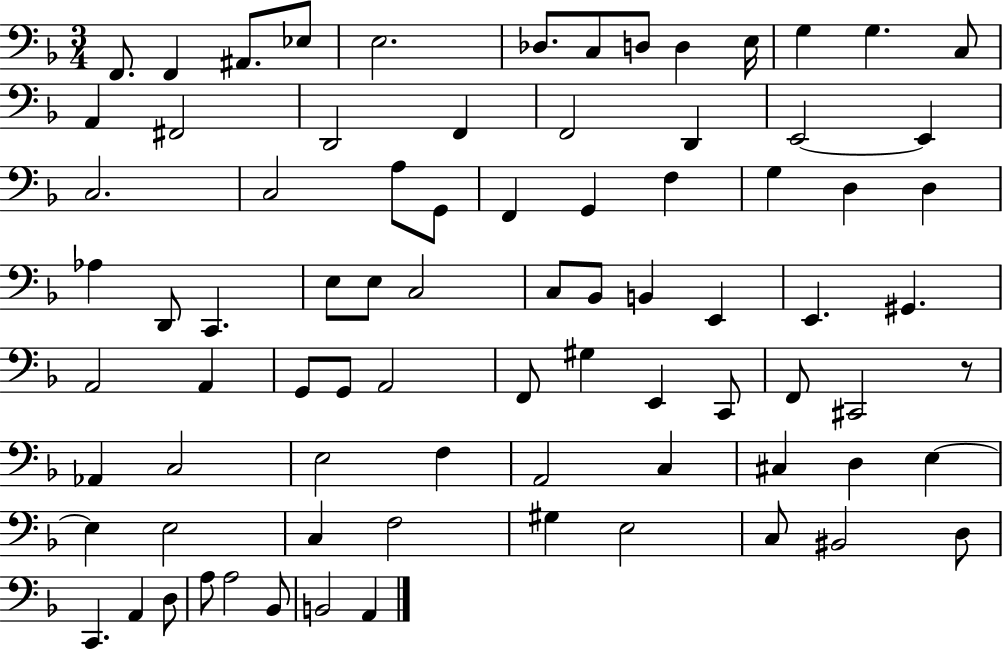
F2/e. F2/q A#2/e. Eb3/e E3/h. Db3/e. C3/e D3/e D3/q E3/s G3/q G3/q. C3/e A2/q F#2/h D2/h F2/q F2/h D2/q E2/h E2/q C3/h. C3/h A3/e G2/e F2/q G2/q F3/q G3/q D3/q D3/q Ab3/q D2/e C2/q. E3/e E3/e C3/h C3/e Bb2/e B2/q E2/q E2/q. G#2/q. A2/h A2/q G2/e G2/e A2/h F2/e G#3/q E2/q C2/e F2/e C#2/h R/e Ab2/q C3/h E3/h F3/q A2/h C3/q C#3/q D3/q E3/q E3/q E3/h C3/q F3/h G#3/q E3/h C3/e B#2/h D3/e C2/q. A2/q D3/e A3/e A3/h Bb2/e B2/h A2/q